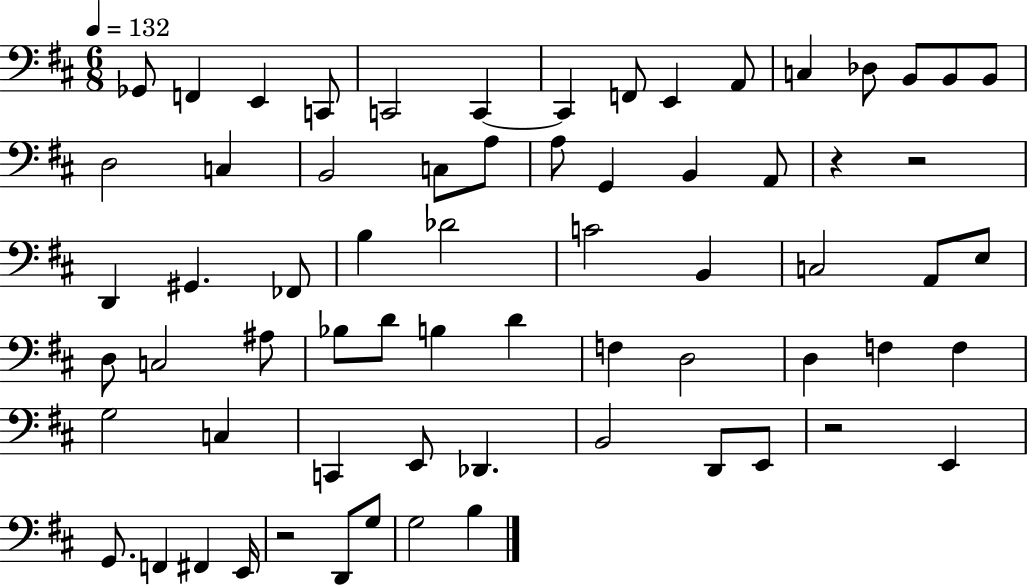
Gb2/e F2/q E2/q C2/e C2/h C2/q C2/q F2/e E2/q A2/e C3/q Db3/e B2/e B2/e B2/e D3/h C3/q B2/h C3/e A3/e A3/e G2/q B2/q A2/e R/q R/h D2/q G#2/q. Fb2/e B3/q Db4/h C4/h B2/q C3/h A2/e E3/e D3/e C3/h A#3/e Bb3/e D4/e B3/q D4/q F3/q D3/h D3/q F3/q F3/q G3/h C3/q C2/q E2/e Db2/q. B2/h D2/e E2/e R/h E2/q G2/e. F2/q F#2/q E2/s R/h D2/e G3/e G3/h B3/q